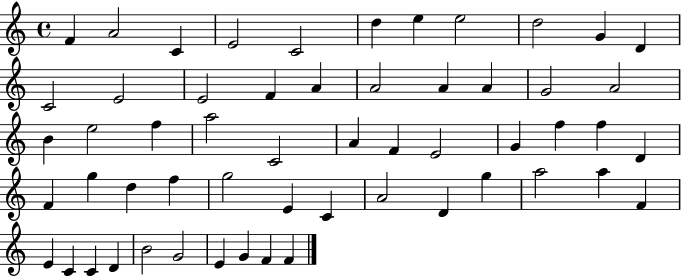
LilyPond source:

{
  \clef treble
  \time 4/4
  \defaultTimeSignature
  \key c \major
  f'4 a'2 c'4 | e'2 c'2 | d''4 e''4 e''2 | d''2 g'4 d'4 | \break c'2 e'2 | e'2 f'4 a'4 | a'2 a'4 a'4 | g'2 a'2 | \break b'4 e''2 f''4 | a''2 c'2 | a'4 f'4 e'2 | g'4 f''4 f''4 d'4 | \break f'4 g''4 d''4 f''4 | g''2 e'4 c'4 | a'2 d'4 g''4 | a''2 a''4 f'4 | \break e'4 c'4 c'4 d'4 | b'2 g'2 | e'4 g'4 f'4 f'4 | \bar "|."
}